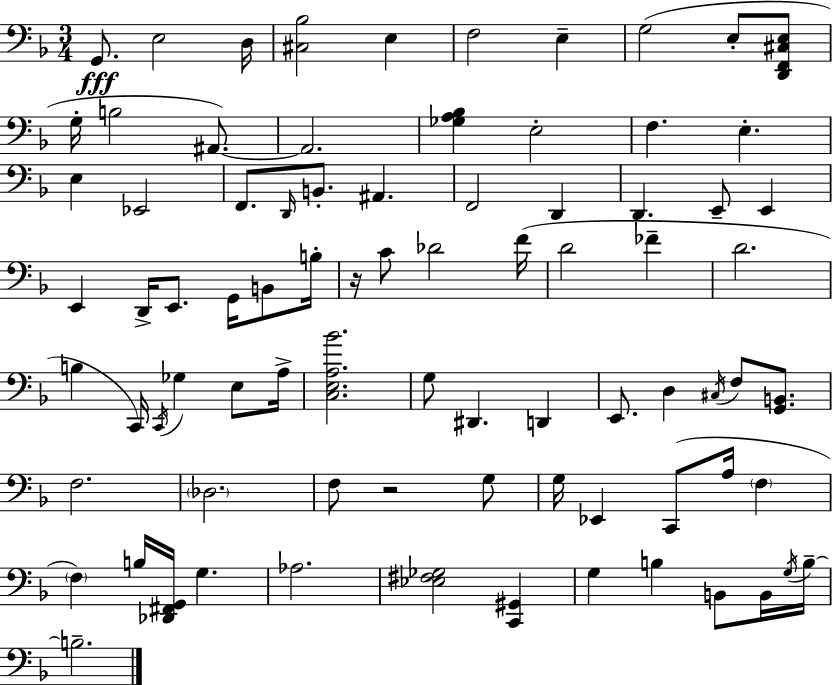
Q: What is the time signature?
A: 3/4